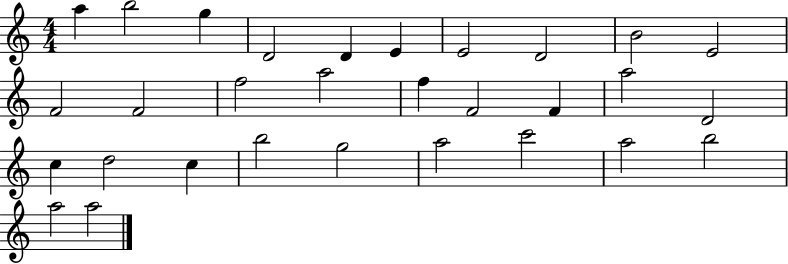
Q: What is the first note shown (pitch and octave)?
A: A5